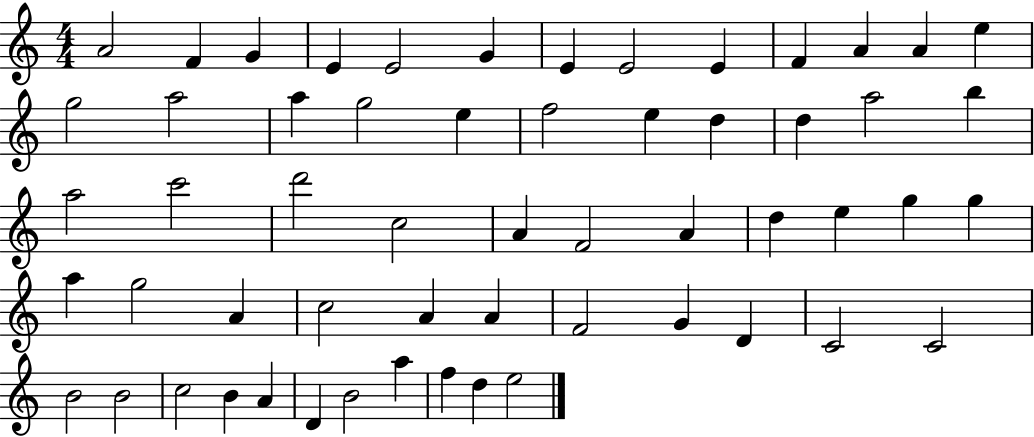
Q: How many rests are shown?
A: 0